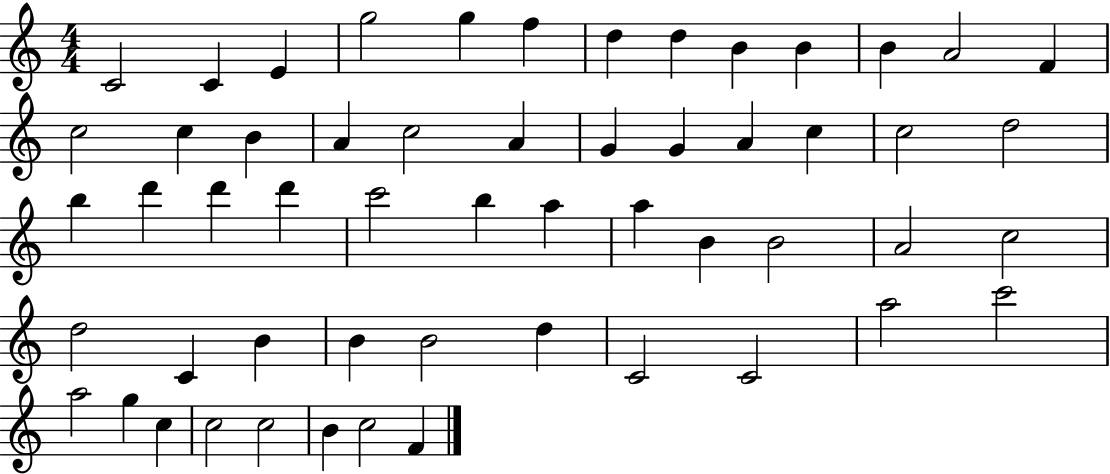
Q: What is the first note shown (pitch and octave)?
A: C4